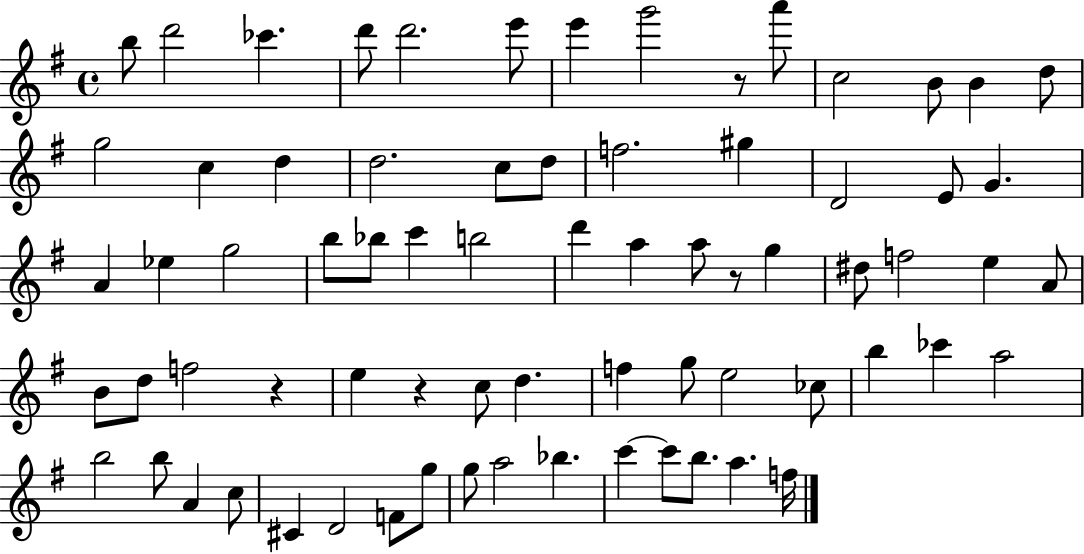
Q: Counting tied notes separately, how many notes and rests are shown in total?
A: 72